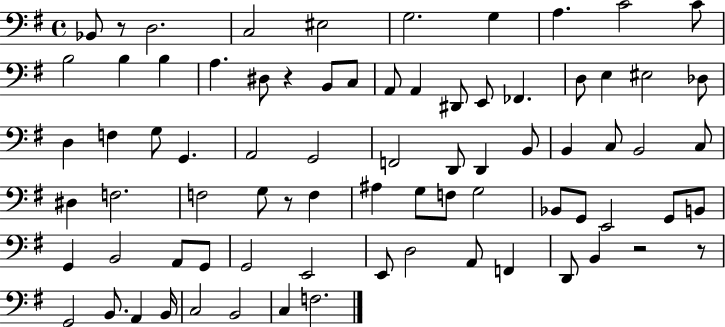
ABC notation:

X:1
T:
M:C
L:1/8
K:G clef=bass
_B,, z D,6 | C,4 ^E,4 | G,6 G,2 | A,3 C4 C |
B,4 B,2 B,2 | A,3 ^D, z2 B,, C, | A,, A,,2 ^D,, E,, _F,,3 | D, E,2 ^E,4 _D, |
D,2 =F,2 G, G,,3 | A,,4 G,,4 | =F,,4 D,, D,,2 B,, | B,,2 C, B,,4 C, |
^D,2 =F,6 | =F,4 G, z =F,2 | ^A,2 G, =F, G,4 | _B,, G,, E,,4 G,, =B,, |
G,,2 B,,4 A,, G,, | G,,4 E,,4 | E,, D,4 A,, =F,,2 | D,, B,,2 z4 z |
G,,4 B,,3/2 A,,2 B,,/2 | C,4 B,,4 | C,2 =F,6 |]